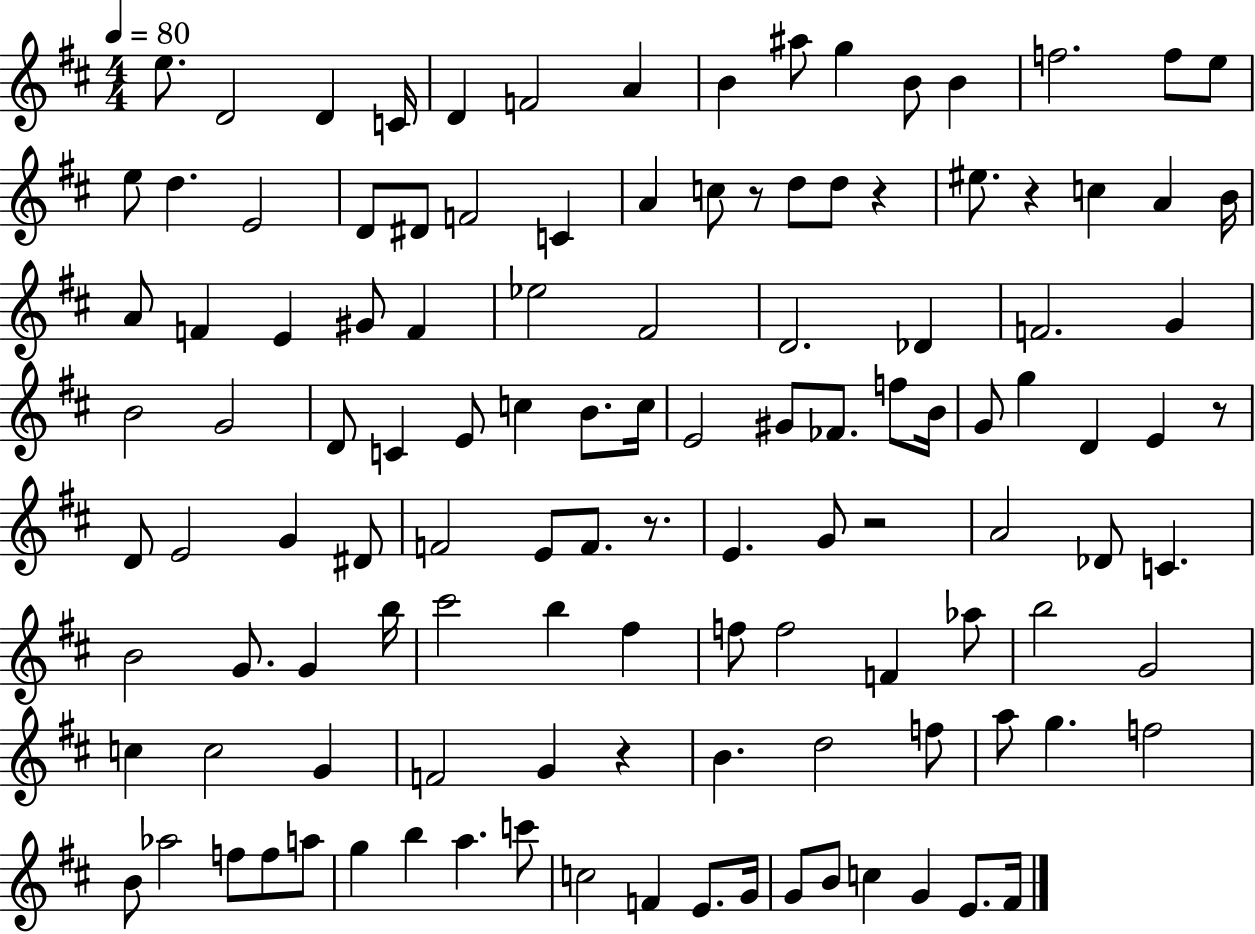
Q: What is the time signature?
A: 4/4